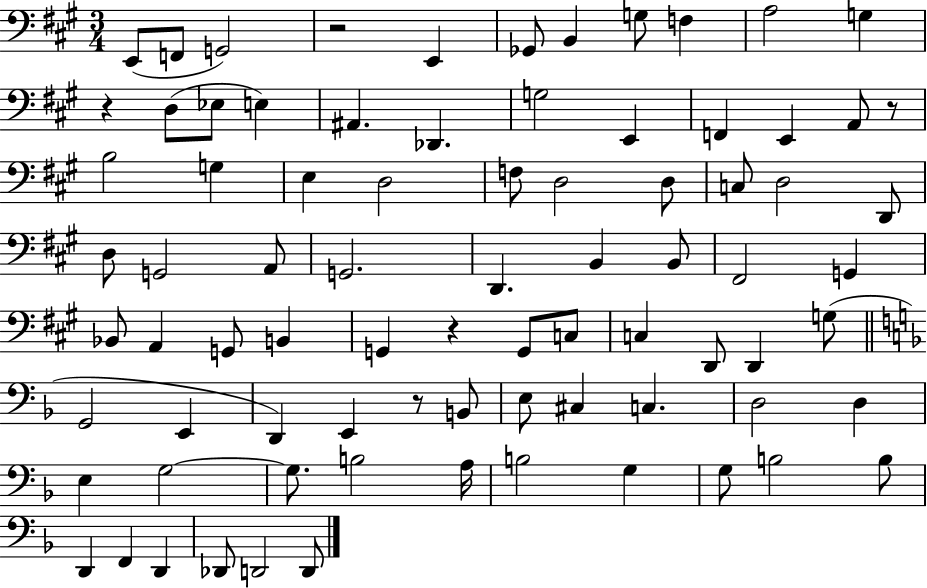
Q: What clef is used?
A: bass